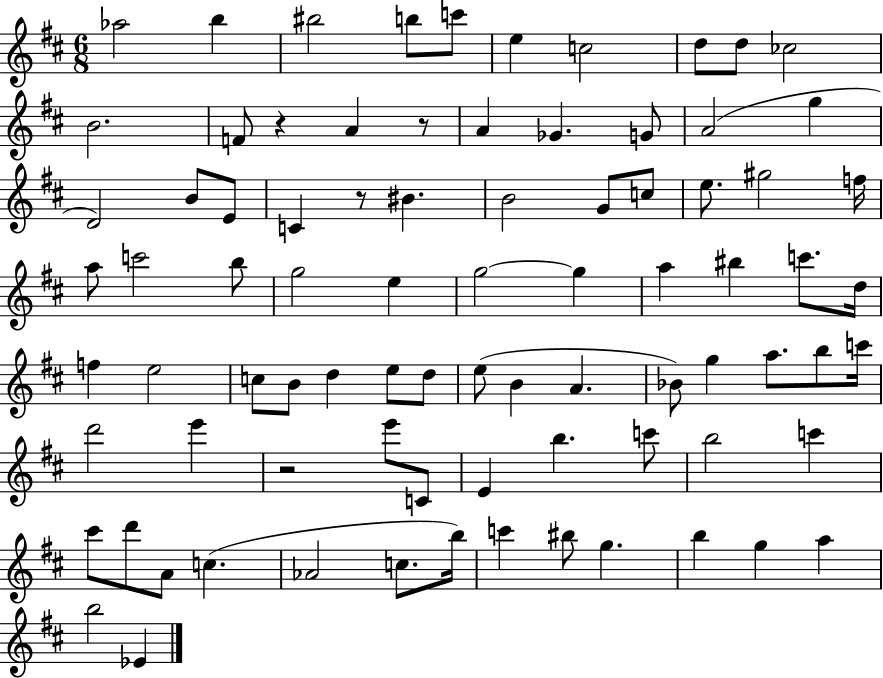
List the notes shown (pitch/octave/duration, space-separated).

Ab5/h B5/q B#5/h B5/e C6/e E5/q C5/h D5/e D5/e Cb5/h B4/h. F4/e R/q A4/q R/e A4/q Gb4/q. G4/e A4/h G5/q D4/h B4/e E4/e C4/q R/e B#4/q. B4/h G4/e C5/e E5/e. G#5/h F5/s A5/e C6/h B5/e G5/h E5/q G5/h G5/q A5/q B#5/q C6/e. D5/s F5/q E5/h C5/e B4/e D5/q E5/e D5/e E5/e B4/q A4/q. Bb4/e G5/q A5/e. B5/e C6/s D6/h E6/q R/h E6/e C4/e E4/q B5/q. C6/e B5/h C6/q C#6/e D6/e A4/e C5/q. Ab4/h C5/e. B5/s C6/q B#5/e G5/q. B5/q G5/q A5/q B5/h Eb4/q